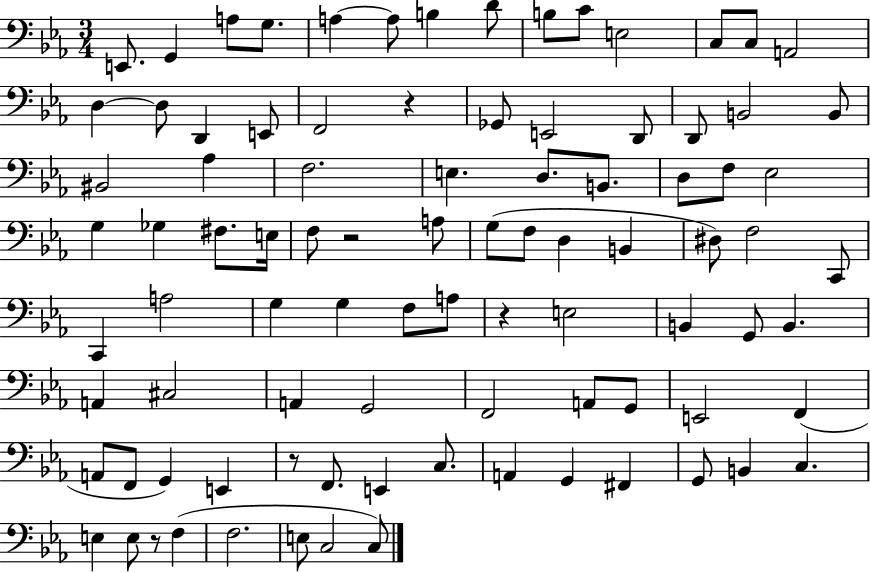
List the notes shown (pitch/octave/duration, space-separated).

E2/e. G2/q A3/e G3/e. A3/q A3/e B3/q D4/e B3/e C4/e E3/h C3/e C3/e A2/h D3/q D3/e D2/q E2/e F2/h R/q Gb2/e E2/h D2/e D2/e B2/h B2/e B#2/h Ab3/q F3/h. E3/q. D3/e. B2/e. D3/e F3/e Eb3/h G3/q Gb3/q F#3/e. E3/s F3/e R/h A3/e G3/e F3/e D3/q B2/q D#3/e F3/h C2/e C2/q A3/h G3/q G3/q F3/e A3/e R/q E3/h B2/q G2/e B2/q. A2/q C#3/h A2/q G2/h F2/h A2/e G2/e E2/h F2/q A2/e F2/e G2/q E2/q R/e F2/e. E2/q C3/e. A2/q G2/q F#2/q G2/e B2/q C3/q. E3/q E3/e R/e F3/q F3/h. E3/e C3/h C3/e